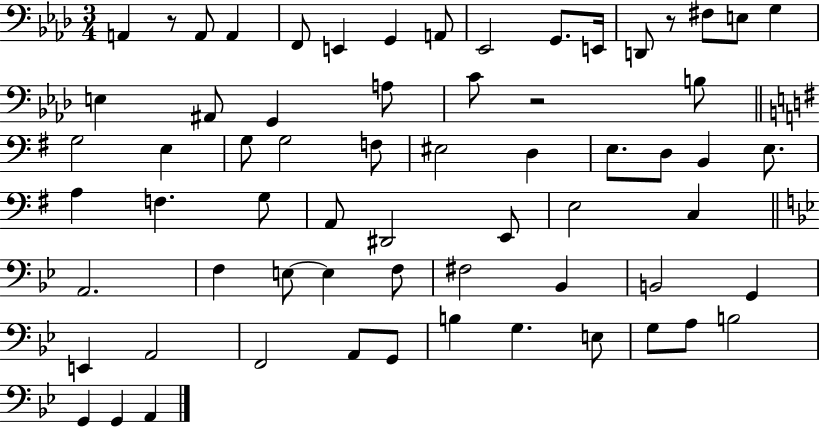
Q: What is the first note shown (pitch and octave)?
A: A2